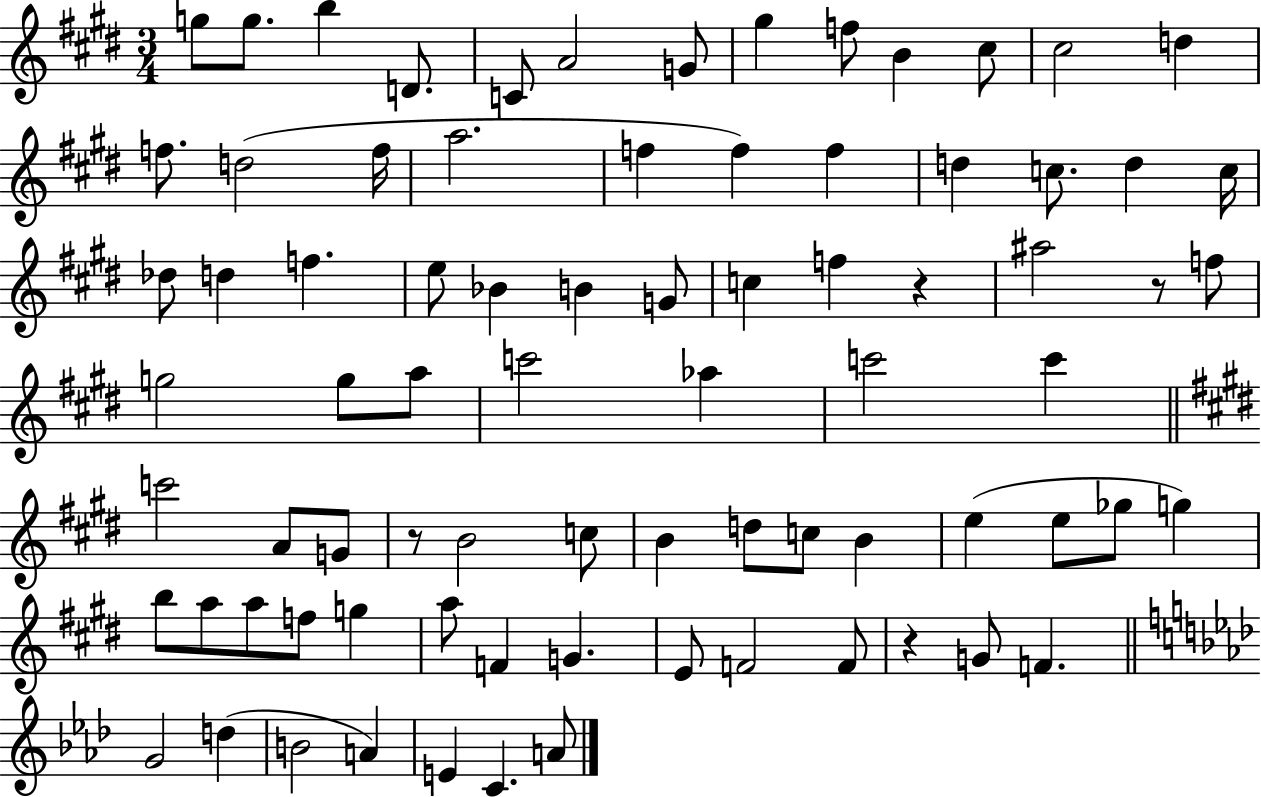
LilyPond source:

{
  \clef treble
  \numericTimeSignature
  \time 3/4
  \key e \major
  g''8 g''8. b''4 d'8. | c'8 a'2 g'8 | gis''4 f''8 b'4 cis''8 | cis''2 d''4 | \break f''8. d''2( f''16 | a''2. | f''4 f''4) f''4 | d''4 c''8. d''4 c''16 | \break des''8 d''4 f''4. | e''8 bes'4 b'4 g'8 | c''4 f''4 r4 | ais''2 r8 f''8 | \break g''2 g''8 a''8 | c'''2 aes''4 | c'''2 c'''4 | \bar "||" \break \key e \major c'''2 a'8 g'8 | r8 b'2 c''8 | b'4 d''8 c''8 b'4 | e''4( e''8 ges''8 g''4) | \break b''8 a''8 a''8 f''8 g''4 | a''8 f'4 g'4. | e'8 f'2 f'8 | r4 g'8 f'4. | \break \bar "||" \break \key f \minor g'2 d''4( | b'2 a'4) | e'4 c'4. a'8 | \bar "|."
}